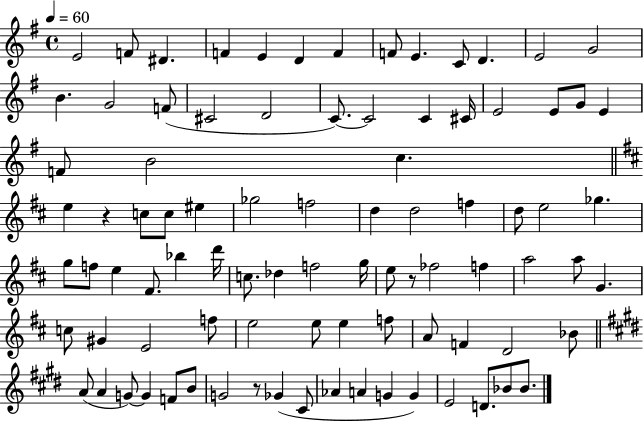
E4/h F4/e D#4/q. F4/q E4/q D4/q F4/q F4/e E4/q. C4/e D4/q. E4/h G4/h B4/q. G4/h F4/e C#4/h D4/h C4/e. C4/h C4/q C#4/s E4/h E4/e G4/e E4/q F4/e B4/h C5/q. E5/q R/q C5/e C5/e E#5/q Gb5/h F5/h D5/q D5/h F5/q D5/e E5/h Gb5/q. G5/e F5/e E5/q F#4/e. Bb5/q D6/s C5/e. Db5/q F5/h G5/s E5/e R/e Fb5/h F5/q A5/h A5/e G4/q. C5/e G#4/q E4/h F5/e E5/h E5/e E5/q F5/e A4/e F4/q D4/h Bb4/e A4/e A4/q G4/e G4/q F4/e B4/e G4/h R/e Gb4/q C#4/e Ab4/q A4/q G4/q G4/q E4/h D4/e. Bb4/e Bb4/e.